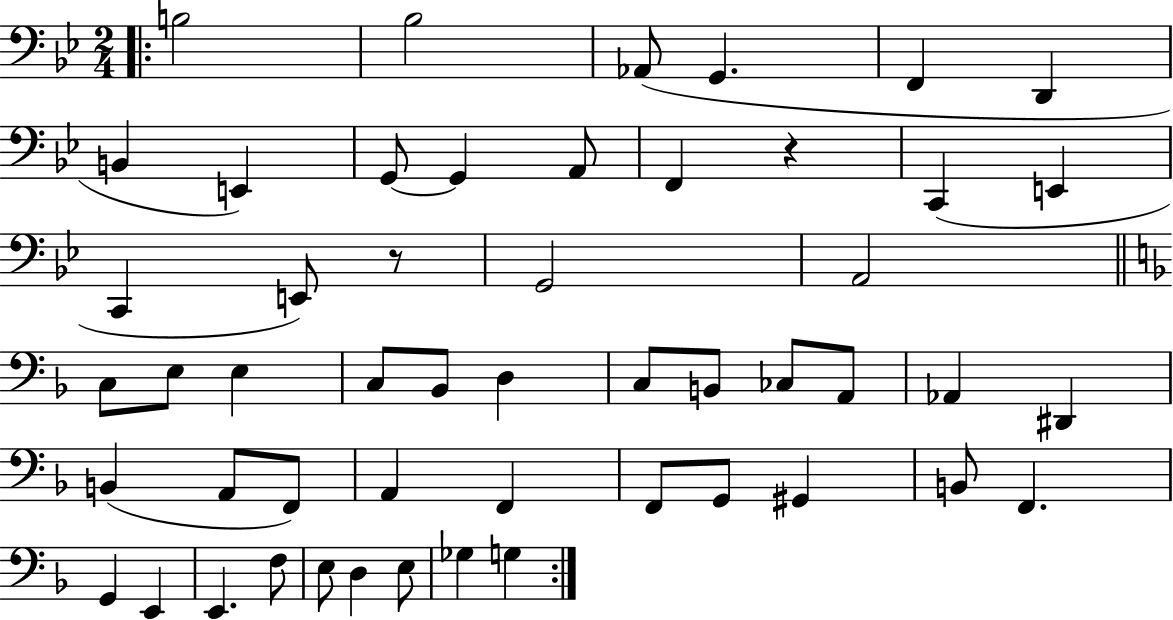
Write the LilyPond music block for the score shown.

{
  \clef bass
  \numericTimeSignature
  \time 2/4
  \key bes \major
  \repeat volta 2 { \bar ".|:" b2 | bes2 | aes,8( g,4. | f,4 d,4 | \break b,4 e,4) | g,8~ g,4 a,8 | f,4 r4 | c,4( e,4 | \break c,4 e,8) r8 | g,2 | a,2 | \bar "||" \break \key d \minor c8 e8 e4 | c8 bes,8 d4 | c8 b,8 ces8 a,8 | aes,4 dis,4 | \break b,4( a,8 f,8) | a,4 f,4 | f,8 g,8 gis,4 | b,8 f,4. | \break g,4 e,4 | e,4. f8 | e8 d4 e8 | ges4 g4 | \break }
}